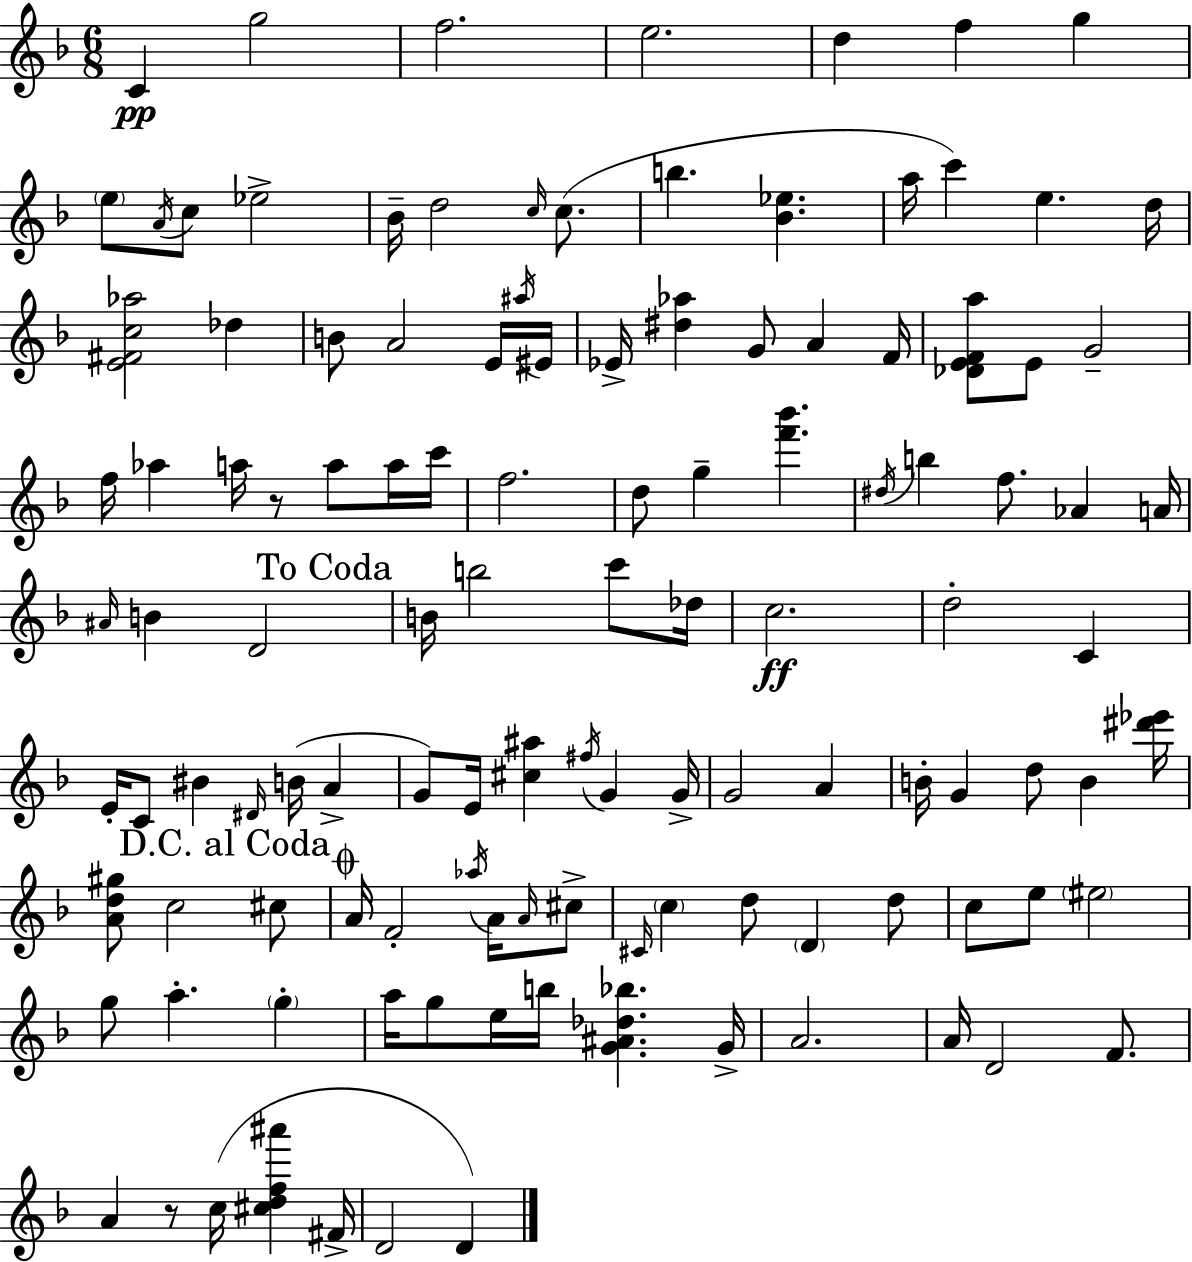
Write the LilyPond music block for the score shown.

{
  \clef treble
  \numericTimeSignature
  \time 6/8
  \key f \major
  c'4\pp g''2 | f''2. | e''2. | d''4 f''4 g''4 | \break \parenthesize e''8 \acciaccatura { a'16 } c''8 ees''2-> | bes'16-- d''2 \grace { c''16 }( c''8. | b''4. <bes' ees''>4. | a''16 c'''4) e''4. d''16 | \break <e' fis' c'' aes''>2 des''4 | b'8 a'2 e'16 \acciaccatura { ais''16 } eis'16 | ees'16-> <dis'' aes''>4 g'8 a'4 f'16 | <des' e' f' a''>8 e'8 g'2-- | \break f''16 aes''4 a''16 r8 a''8 a''16 c'''16 | f''2. | d''8 g''4-- <f''' bes'''>4. | \acciaccatura { dis''16 } b''4 f''8. aes'4 a'16 | \break \grace { ais'16 } b'4 d'2 | \once \override Score.RehearsalMark.break-visibility = #begin-of-line-invisible \once \override Score.RehearsalMark.self-alignment-X = #RIGHT \mark "To Coda" b'16 b''2 c'''8 des''16 | c''2.\ff | d''2-. c'4 | \break e'16-. c'8 bis'4 \grace { dis'16 }( b'16 a'4-> | g'8) e'16 <cis'' ais''>4 \acciaccatura { fis''16 } g'4 g'16-> | g'2 a'4 | b'16-. g'4 d''8 b'4 <dis''' ees'''>16 | \break <a' d'' gis''>8 c''2 cis''8 | \once \override Score.RehearsalMark.break-visibility = #begin-of-line-invisible \once \override Score.RehearsalMark.self-alignment-X = #RIGHT \mark "D.C. al Coda" <>^\markup { \musicglyph "scripts.coda" } a'16 f'2-. \acciaccatura { aes''16 } a'16 \grace { a'16 } cis''8-> | \grace { cis'16 } \parenthesize c''4 d''8 \parenthesize d'4 d''8 | c''8 e''8 \parenthesize eis''2 | \break g''8 a''4.-. \parenthesize g''4-. | a''16 g''8 e''16 b''16 <g' ais' des'' bes''>4. g'16-> | a'2. | a'16 d'2 f'8. | \break a'4 r8 c''16( <cis'' d'' f'' ais'''>4 fis'16-> | d'2 d'4) | \bar "|."
}